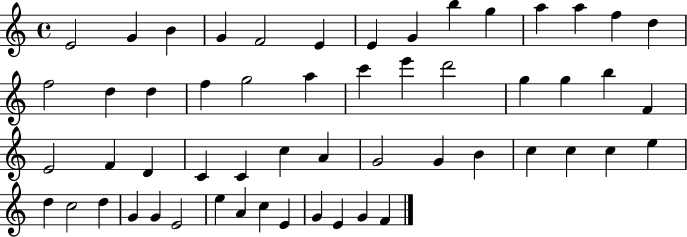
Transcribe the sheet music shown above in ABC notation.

X:1
T:
M:C
L:1/8
K:C
E4 G2 B2 | G2 F4 E2 | E2 G2 b2 g2 | a2 a2 f2 d2 |
f4 d2 d2 | f2 g4 a2 | c'2 e'2 d'4 | g2 g2 b2 F2 |
E4 F2 D2 | C2 C2 c2 A2 | G4 G2 B2 | c2 c2 c2 e2 |
d2 c4 d2 | G2 G2 E4 | e2 A2 c2 E2 | G2 E2 G2 F2 |]